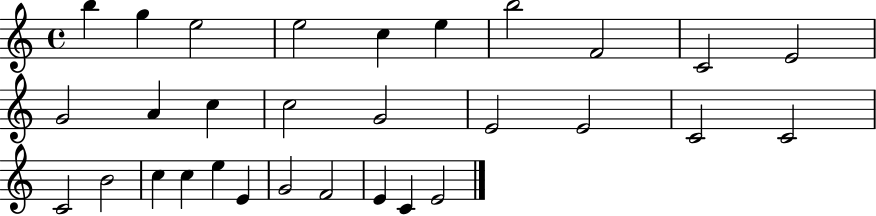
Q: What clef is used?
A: treble